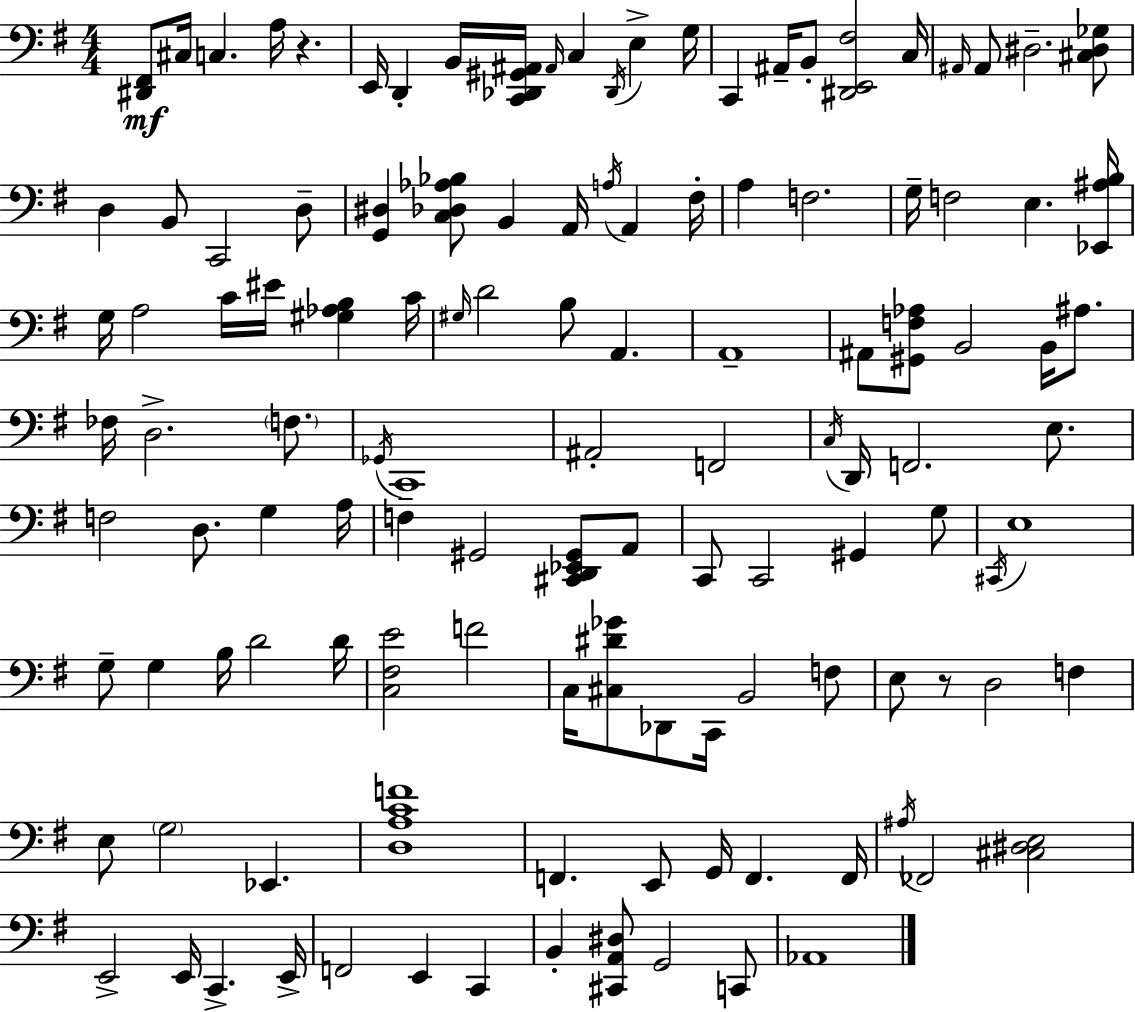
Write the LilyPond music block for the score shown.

{
  \clef bass
  \numericTimeSignature
  \time 4/4
  \key g \major
  <dis, fis,>8\mf cis16 c4. a16 r4. | e,16 d,4-. b,16 <c, des, gis, ais,>16 \grace { ais,16 } c4 \acciaccatura { des,16 } e4-> g16 | c,4 ais,16-- b,8-. <dis, e, fis>2 c16 | \grace { ais,16 } ais,8 dis2.-- <cis dis ges>8 | \break d4 b,8 c,2 d8-- | <g, dis>4 <c des aes bes>8 b,4 a,16 \acciaccatura { a16 } a,4 fis16-. | a4 f2. | g16-- f2 e4. <ees, ais b>16 | \break g16 a2 c'16 eis'16 <gis aes b>4 c'16 | \grace { gis16 } d'2 b8 a,4. | a,1-- | ais,8 <gis, f aes>8 b,2 b,16 ais8. | \break fes16 d2.-> \parenthesize f8. | \acciaccatura { ges,16 } c,1 | ais,2-. f,2 | \acciaccatura { c16 } d,16 f,2. e8. | \break f2 d8. g4 a16 | f4-- gis,2 <cis, d, ees, gis,>8 a,8 | c,8 c,2 gis,4 g8 | \acciaccatura { cis,16 } e1 | \break g8-- g4 b16 d'2 d'16 | <c fis e'>2 f'2 | c16 <cis dis' ges'>8 des,8 c,16 b,2 f8 | e8 r8 d2 f4 | \break e8 \parenthesize g2 ees,4. | <d a c' f'>1 | f,4. e,8 g,16 f,4. f,16 | \acciaccatura { ais16 } fes,2 <cis dis e>2 | \break e,2-> e,16 c,4.-> e,16-> | f,2 e,4 c,4 | b,4-. <cis, a, dis>8 g,2 c,8 | aes,1 | \break \bar "|."
}